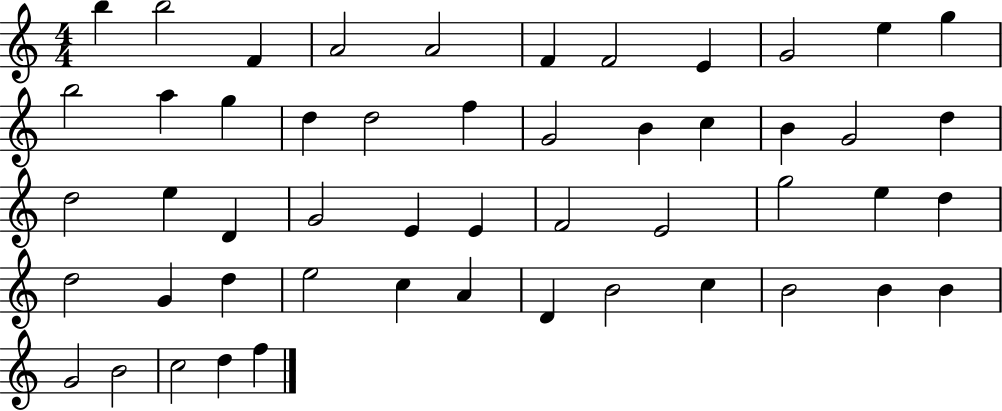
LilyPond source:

{
  \clef treble
  \numericTimeSignature
  \time 4/4
  \key c \major
  b''4 b''2 f'4 | a'2 a'2 | f'4 f'2 e'4 | g'2 e''4 g''4 | \break b''2 a''4 g''4 | d''4 d''2 f''4 | g'2 b'4 c''4 | b'4 g'2 d''4 | \break d''2 e''4 d'4 | g'2 e'4 e'4 | f'2 e'2 | g''2 e''4 d''4 | \break d''2 g'4 d''4 | e''2 c''4 a'4 | d'4 b'2 c''4 | b'2 b'4 b'4 | \break g'2 b'2 | c''2 d''4 f''4 | \bar "|."
}